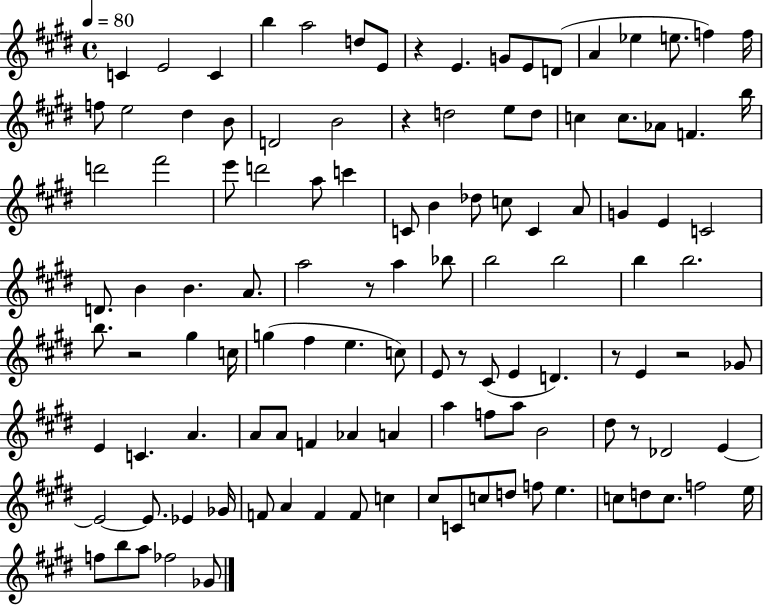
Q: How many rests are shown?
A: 8